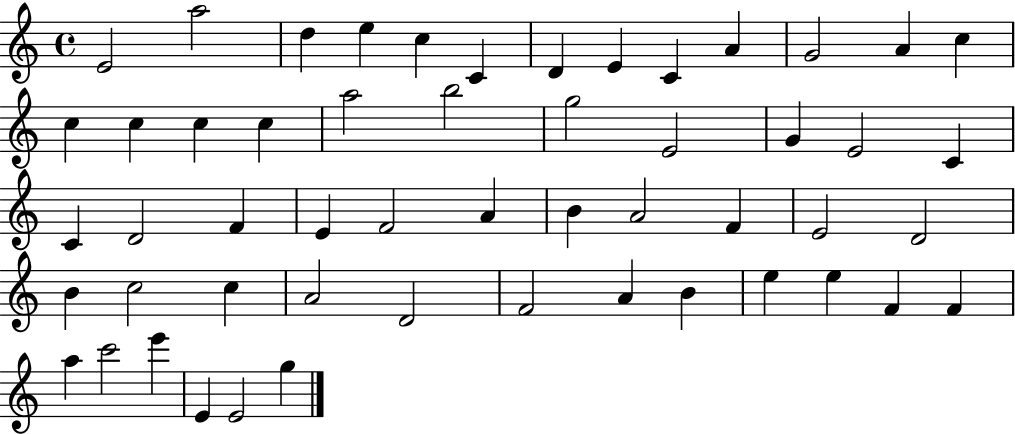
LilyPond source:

{
  \clef treble
  \time 4/4
  \defaultTimeSignature
  \key c \major
  e'2 a''2 | d''4 e''4 c''4 c'4 | d'4 e'4 c'4 a'4 | g'2 a'4 c''4 | \break c''4 c''4 c''4 c''4 | a''2 b''2 | g''2 e'2 | g'4 e'2 c'4 | \break c'4 d'2 f'4 | e'4 f'2 a'4 | b'4 a'2 f'4 | e'2 d'2 | \break b'4 c''2 c''4 | a'2 d'2 | f'2 a'4 b'4 | e''4 e''4 f'4 f'4 | \break a''4 c'''2 e'''4 | e'4 e'2 g''4 | \bar "|."
}